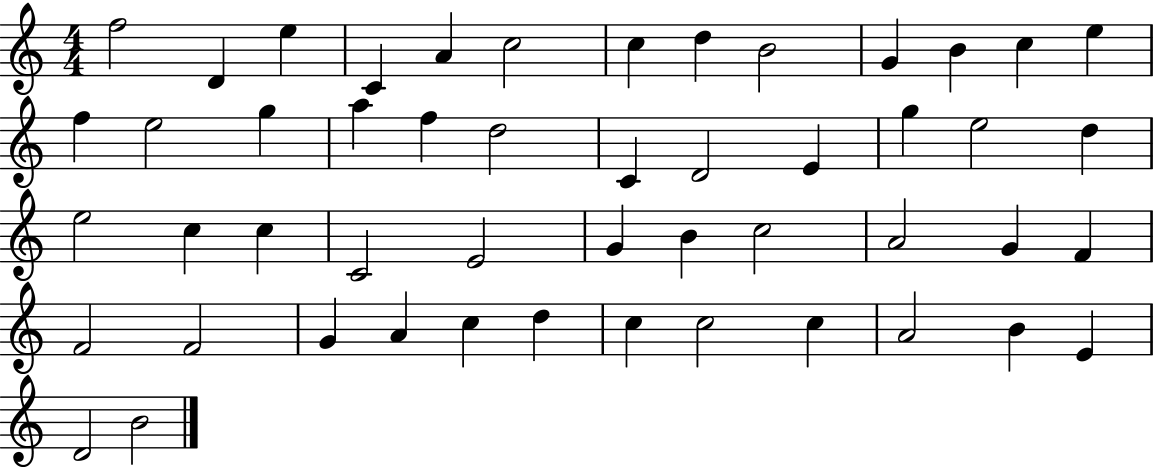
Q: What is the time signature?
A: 4/4